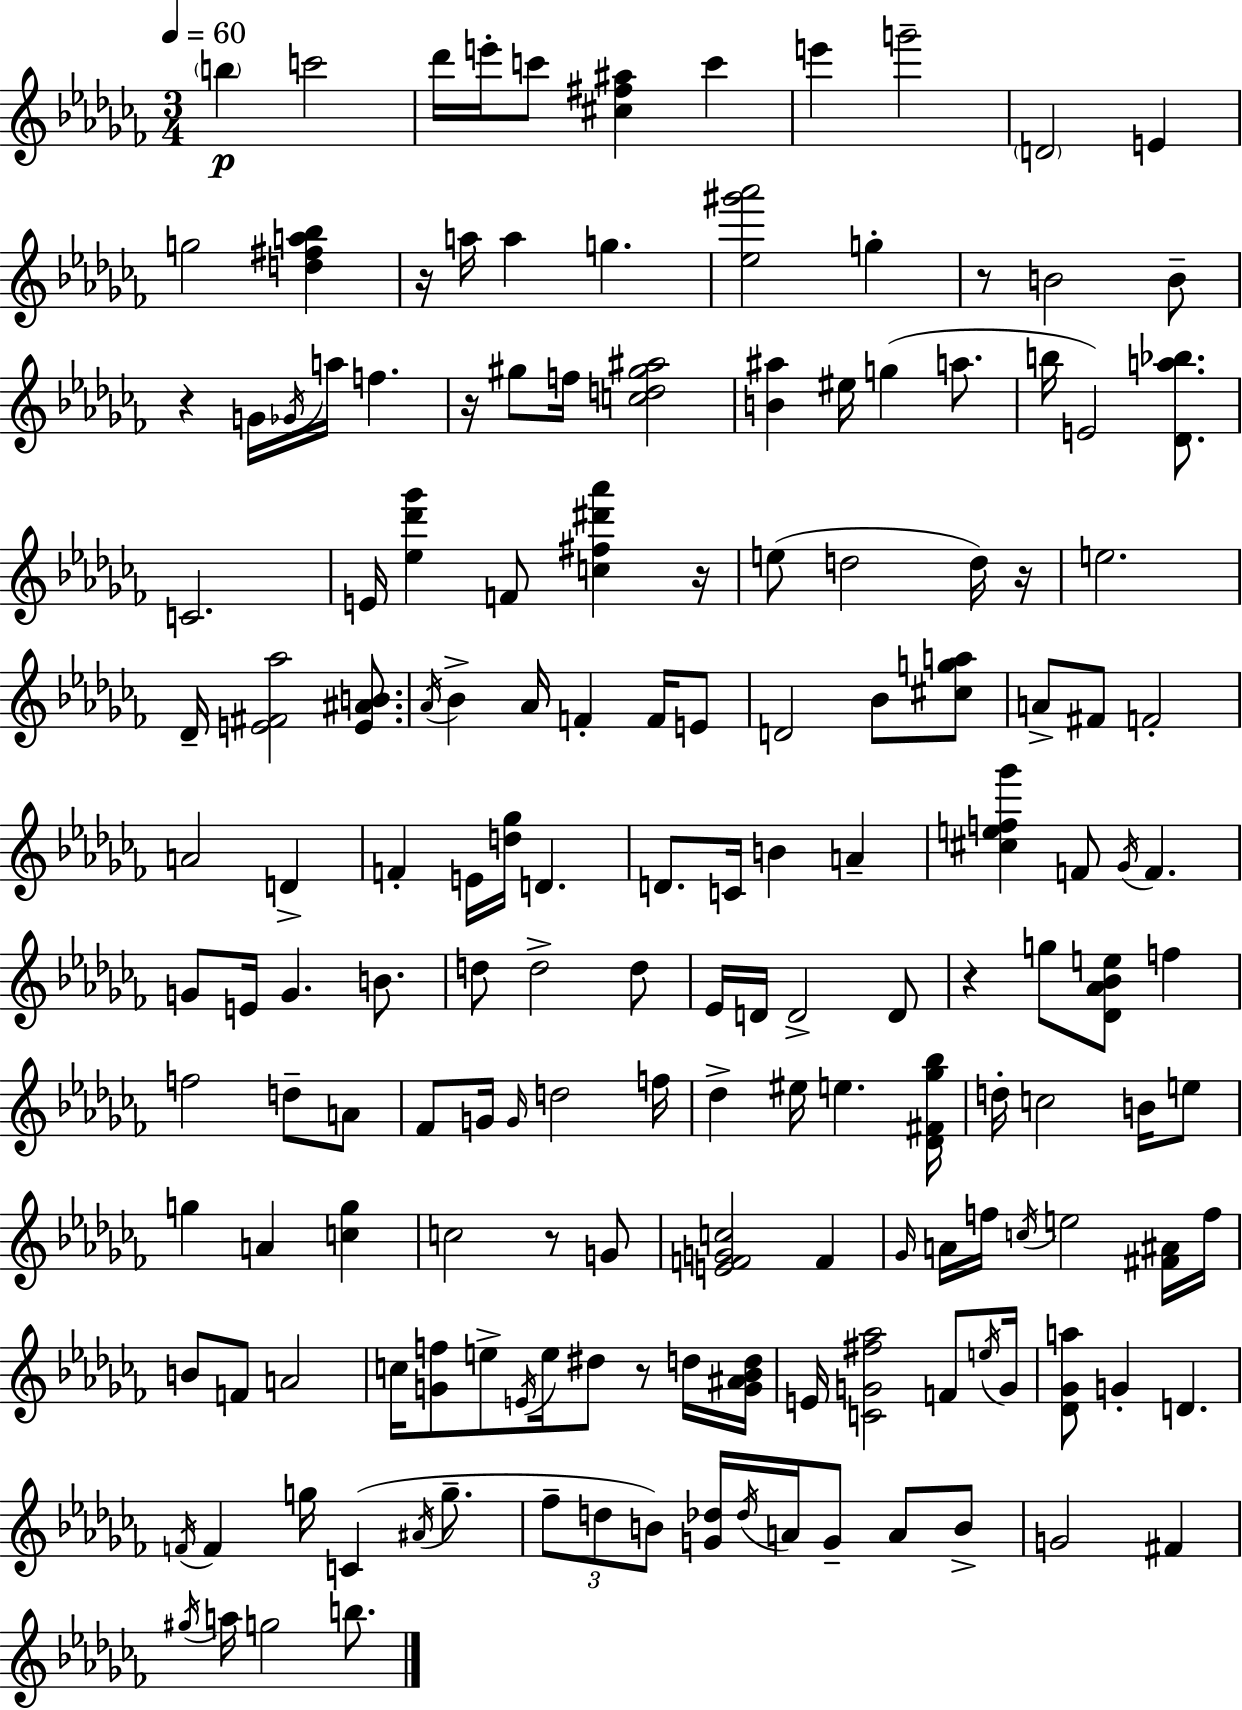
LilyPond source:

{
  \clef treble
  \numericTimeSignature
  \time 3/4
  \key aes \minor
  \tempo 4 = 60
  \parenthesize b''4\p c'''2 | des'''16 e'''16-. c'''8 <cis'' fis'' ais''>4 c'''4 | e'''4 g'''2-- | \parenthesize d'2 e'4 | \break g''2 <d'' fis'' a'' bes''>4 | r16 a''16 a''4 g''4. | <ees'' gis''' aes'''>2 g''4-. | r8 b'2 b'8-- | \break r4 g'16 \acciaccatura { ges'16 } a''16 f''4. | r16 gis''8 f''16 <c'' d'' gis'' ais''>2 | <b' ais''>4 eis''16 g''4( a''8. | b''16 e'2) <des' a'' bes''>8. | \break c'2. | e'16 <ees'' des''' ges'''>4 f'8 <c'' fis'' dis''' aes'''>4 r16 | e''8( d''2 d''16) r16 | e''2. | \break des'16-- <e' fis' aes''>2 <e' ais' b'>8. | \acciaccatura { aes'16 } bes'4-> aes'16 f'4-. f'16 e'8 | d'2 bes'8 <cis'' g'' a''>8 | a'8-> fis'8 f'2-. | \break a'2 d'4-> | f'4-. e'16 <d'' ges''>16 d'4. | d'8. c'16 b'4 a'4-- | <cis'' e'' f'' ges'''>4 f'8 \acciaccatura { ges'16 } f'4. | \break g'8 e'16 g'4. b'8. | d''8 d''2-> d''8 | ees'16 d'16 d'2-> d'8 | r4 g''8 <des' aes' bes' e''>8 f''4 | \break f''2 d''8-- a'8 | fes'8 g'16 \grace { g'16 } d''2 f''16 | des''4-> eis''16 e''4. <des' fis' ges'' bes''>16 | d''16-. c''2 b'16 e''8 | \break g''4 a'4 <c'' g''>4 | c''2 r8 g'8 | <e' f' g' c''>2 f'4 | \grace { ges'16 } a'16 f''16 \acciaccatura { c''16 } e''2 <fis' ais'>16 f''16 | \break b'8 f'8 a'2 | c''16 <g' f''>8 e''8-> \acciaccatura { e'16 } e''16 dis''8 r8 d''16 <g' ais' bes' d''>16 | e'16 <c' g' fis'' aes''>2 f'8 \acciaccatura { e''16 } g'16 | <des' ges' a''>8 g'4-. d'4. | \break \acciaccatura { f'16 } f'4 g''16 c'4( \acciaccatura { ais'16 } g''8.-- | \tuplet 3/2 { fes''8-- d''8 b'8) } <g' des''>16 \acciaccatura { des''16 } a'16 g'8-- a'8 b'8-> | g'2 fis'4 | \acciaccatura { gis''16 } a''16 g''2 b''8. | \break \bar "|."
}